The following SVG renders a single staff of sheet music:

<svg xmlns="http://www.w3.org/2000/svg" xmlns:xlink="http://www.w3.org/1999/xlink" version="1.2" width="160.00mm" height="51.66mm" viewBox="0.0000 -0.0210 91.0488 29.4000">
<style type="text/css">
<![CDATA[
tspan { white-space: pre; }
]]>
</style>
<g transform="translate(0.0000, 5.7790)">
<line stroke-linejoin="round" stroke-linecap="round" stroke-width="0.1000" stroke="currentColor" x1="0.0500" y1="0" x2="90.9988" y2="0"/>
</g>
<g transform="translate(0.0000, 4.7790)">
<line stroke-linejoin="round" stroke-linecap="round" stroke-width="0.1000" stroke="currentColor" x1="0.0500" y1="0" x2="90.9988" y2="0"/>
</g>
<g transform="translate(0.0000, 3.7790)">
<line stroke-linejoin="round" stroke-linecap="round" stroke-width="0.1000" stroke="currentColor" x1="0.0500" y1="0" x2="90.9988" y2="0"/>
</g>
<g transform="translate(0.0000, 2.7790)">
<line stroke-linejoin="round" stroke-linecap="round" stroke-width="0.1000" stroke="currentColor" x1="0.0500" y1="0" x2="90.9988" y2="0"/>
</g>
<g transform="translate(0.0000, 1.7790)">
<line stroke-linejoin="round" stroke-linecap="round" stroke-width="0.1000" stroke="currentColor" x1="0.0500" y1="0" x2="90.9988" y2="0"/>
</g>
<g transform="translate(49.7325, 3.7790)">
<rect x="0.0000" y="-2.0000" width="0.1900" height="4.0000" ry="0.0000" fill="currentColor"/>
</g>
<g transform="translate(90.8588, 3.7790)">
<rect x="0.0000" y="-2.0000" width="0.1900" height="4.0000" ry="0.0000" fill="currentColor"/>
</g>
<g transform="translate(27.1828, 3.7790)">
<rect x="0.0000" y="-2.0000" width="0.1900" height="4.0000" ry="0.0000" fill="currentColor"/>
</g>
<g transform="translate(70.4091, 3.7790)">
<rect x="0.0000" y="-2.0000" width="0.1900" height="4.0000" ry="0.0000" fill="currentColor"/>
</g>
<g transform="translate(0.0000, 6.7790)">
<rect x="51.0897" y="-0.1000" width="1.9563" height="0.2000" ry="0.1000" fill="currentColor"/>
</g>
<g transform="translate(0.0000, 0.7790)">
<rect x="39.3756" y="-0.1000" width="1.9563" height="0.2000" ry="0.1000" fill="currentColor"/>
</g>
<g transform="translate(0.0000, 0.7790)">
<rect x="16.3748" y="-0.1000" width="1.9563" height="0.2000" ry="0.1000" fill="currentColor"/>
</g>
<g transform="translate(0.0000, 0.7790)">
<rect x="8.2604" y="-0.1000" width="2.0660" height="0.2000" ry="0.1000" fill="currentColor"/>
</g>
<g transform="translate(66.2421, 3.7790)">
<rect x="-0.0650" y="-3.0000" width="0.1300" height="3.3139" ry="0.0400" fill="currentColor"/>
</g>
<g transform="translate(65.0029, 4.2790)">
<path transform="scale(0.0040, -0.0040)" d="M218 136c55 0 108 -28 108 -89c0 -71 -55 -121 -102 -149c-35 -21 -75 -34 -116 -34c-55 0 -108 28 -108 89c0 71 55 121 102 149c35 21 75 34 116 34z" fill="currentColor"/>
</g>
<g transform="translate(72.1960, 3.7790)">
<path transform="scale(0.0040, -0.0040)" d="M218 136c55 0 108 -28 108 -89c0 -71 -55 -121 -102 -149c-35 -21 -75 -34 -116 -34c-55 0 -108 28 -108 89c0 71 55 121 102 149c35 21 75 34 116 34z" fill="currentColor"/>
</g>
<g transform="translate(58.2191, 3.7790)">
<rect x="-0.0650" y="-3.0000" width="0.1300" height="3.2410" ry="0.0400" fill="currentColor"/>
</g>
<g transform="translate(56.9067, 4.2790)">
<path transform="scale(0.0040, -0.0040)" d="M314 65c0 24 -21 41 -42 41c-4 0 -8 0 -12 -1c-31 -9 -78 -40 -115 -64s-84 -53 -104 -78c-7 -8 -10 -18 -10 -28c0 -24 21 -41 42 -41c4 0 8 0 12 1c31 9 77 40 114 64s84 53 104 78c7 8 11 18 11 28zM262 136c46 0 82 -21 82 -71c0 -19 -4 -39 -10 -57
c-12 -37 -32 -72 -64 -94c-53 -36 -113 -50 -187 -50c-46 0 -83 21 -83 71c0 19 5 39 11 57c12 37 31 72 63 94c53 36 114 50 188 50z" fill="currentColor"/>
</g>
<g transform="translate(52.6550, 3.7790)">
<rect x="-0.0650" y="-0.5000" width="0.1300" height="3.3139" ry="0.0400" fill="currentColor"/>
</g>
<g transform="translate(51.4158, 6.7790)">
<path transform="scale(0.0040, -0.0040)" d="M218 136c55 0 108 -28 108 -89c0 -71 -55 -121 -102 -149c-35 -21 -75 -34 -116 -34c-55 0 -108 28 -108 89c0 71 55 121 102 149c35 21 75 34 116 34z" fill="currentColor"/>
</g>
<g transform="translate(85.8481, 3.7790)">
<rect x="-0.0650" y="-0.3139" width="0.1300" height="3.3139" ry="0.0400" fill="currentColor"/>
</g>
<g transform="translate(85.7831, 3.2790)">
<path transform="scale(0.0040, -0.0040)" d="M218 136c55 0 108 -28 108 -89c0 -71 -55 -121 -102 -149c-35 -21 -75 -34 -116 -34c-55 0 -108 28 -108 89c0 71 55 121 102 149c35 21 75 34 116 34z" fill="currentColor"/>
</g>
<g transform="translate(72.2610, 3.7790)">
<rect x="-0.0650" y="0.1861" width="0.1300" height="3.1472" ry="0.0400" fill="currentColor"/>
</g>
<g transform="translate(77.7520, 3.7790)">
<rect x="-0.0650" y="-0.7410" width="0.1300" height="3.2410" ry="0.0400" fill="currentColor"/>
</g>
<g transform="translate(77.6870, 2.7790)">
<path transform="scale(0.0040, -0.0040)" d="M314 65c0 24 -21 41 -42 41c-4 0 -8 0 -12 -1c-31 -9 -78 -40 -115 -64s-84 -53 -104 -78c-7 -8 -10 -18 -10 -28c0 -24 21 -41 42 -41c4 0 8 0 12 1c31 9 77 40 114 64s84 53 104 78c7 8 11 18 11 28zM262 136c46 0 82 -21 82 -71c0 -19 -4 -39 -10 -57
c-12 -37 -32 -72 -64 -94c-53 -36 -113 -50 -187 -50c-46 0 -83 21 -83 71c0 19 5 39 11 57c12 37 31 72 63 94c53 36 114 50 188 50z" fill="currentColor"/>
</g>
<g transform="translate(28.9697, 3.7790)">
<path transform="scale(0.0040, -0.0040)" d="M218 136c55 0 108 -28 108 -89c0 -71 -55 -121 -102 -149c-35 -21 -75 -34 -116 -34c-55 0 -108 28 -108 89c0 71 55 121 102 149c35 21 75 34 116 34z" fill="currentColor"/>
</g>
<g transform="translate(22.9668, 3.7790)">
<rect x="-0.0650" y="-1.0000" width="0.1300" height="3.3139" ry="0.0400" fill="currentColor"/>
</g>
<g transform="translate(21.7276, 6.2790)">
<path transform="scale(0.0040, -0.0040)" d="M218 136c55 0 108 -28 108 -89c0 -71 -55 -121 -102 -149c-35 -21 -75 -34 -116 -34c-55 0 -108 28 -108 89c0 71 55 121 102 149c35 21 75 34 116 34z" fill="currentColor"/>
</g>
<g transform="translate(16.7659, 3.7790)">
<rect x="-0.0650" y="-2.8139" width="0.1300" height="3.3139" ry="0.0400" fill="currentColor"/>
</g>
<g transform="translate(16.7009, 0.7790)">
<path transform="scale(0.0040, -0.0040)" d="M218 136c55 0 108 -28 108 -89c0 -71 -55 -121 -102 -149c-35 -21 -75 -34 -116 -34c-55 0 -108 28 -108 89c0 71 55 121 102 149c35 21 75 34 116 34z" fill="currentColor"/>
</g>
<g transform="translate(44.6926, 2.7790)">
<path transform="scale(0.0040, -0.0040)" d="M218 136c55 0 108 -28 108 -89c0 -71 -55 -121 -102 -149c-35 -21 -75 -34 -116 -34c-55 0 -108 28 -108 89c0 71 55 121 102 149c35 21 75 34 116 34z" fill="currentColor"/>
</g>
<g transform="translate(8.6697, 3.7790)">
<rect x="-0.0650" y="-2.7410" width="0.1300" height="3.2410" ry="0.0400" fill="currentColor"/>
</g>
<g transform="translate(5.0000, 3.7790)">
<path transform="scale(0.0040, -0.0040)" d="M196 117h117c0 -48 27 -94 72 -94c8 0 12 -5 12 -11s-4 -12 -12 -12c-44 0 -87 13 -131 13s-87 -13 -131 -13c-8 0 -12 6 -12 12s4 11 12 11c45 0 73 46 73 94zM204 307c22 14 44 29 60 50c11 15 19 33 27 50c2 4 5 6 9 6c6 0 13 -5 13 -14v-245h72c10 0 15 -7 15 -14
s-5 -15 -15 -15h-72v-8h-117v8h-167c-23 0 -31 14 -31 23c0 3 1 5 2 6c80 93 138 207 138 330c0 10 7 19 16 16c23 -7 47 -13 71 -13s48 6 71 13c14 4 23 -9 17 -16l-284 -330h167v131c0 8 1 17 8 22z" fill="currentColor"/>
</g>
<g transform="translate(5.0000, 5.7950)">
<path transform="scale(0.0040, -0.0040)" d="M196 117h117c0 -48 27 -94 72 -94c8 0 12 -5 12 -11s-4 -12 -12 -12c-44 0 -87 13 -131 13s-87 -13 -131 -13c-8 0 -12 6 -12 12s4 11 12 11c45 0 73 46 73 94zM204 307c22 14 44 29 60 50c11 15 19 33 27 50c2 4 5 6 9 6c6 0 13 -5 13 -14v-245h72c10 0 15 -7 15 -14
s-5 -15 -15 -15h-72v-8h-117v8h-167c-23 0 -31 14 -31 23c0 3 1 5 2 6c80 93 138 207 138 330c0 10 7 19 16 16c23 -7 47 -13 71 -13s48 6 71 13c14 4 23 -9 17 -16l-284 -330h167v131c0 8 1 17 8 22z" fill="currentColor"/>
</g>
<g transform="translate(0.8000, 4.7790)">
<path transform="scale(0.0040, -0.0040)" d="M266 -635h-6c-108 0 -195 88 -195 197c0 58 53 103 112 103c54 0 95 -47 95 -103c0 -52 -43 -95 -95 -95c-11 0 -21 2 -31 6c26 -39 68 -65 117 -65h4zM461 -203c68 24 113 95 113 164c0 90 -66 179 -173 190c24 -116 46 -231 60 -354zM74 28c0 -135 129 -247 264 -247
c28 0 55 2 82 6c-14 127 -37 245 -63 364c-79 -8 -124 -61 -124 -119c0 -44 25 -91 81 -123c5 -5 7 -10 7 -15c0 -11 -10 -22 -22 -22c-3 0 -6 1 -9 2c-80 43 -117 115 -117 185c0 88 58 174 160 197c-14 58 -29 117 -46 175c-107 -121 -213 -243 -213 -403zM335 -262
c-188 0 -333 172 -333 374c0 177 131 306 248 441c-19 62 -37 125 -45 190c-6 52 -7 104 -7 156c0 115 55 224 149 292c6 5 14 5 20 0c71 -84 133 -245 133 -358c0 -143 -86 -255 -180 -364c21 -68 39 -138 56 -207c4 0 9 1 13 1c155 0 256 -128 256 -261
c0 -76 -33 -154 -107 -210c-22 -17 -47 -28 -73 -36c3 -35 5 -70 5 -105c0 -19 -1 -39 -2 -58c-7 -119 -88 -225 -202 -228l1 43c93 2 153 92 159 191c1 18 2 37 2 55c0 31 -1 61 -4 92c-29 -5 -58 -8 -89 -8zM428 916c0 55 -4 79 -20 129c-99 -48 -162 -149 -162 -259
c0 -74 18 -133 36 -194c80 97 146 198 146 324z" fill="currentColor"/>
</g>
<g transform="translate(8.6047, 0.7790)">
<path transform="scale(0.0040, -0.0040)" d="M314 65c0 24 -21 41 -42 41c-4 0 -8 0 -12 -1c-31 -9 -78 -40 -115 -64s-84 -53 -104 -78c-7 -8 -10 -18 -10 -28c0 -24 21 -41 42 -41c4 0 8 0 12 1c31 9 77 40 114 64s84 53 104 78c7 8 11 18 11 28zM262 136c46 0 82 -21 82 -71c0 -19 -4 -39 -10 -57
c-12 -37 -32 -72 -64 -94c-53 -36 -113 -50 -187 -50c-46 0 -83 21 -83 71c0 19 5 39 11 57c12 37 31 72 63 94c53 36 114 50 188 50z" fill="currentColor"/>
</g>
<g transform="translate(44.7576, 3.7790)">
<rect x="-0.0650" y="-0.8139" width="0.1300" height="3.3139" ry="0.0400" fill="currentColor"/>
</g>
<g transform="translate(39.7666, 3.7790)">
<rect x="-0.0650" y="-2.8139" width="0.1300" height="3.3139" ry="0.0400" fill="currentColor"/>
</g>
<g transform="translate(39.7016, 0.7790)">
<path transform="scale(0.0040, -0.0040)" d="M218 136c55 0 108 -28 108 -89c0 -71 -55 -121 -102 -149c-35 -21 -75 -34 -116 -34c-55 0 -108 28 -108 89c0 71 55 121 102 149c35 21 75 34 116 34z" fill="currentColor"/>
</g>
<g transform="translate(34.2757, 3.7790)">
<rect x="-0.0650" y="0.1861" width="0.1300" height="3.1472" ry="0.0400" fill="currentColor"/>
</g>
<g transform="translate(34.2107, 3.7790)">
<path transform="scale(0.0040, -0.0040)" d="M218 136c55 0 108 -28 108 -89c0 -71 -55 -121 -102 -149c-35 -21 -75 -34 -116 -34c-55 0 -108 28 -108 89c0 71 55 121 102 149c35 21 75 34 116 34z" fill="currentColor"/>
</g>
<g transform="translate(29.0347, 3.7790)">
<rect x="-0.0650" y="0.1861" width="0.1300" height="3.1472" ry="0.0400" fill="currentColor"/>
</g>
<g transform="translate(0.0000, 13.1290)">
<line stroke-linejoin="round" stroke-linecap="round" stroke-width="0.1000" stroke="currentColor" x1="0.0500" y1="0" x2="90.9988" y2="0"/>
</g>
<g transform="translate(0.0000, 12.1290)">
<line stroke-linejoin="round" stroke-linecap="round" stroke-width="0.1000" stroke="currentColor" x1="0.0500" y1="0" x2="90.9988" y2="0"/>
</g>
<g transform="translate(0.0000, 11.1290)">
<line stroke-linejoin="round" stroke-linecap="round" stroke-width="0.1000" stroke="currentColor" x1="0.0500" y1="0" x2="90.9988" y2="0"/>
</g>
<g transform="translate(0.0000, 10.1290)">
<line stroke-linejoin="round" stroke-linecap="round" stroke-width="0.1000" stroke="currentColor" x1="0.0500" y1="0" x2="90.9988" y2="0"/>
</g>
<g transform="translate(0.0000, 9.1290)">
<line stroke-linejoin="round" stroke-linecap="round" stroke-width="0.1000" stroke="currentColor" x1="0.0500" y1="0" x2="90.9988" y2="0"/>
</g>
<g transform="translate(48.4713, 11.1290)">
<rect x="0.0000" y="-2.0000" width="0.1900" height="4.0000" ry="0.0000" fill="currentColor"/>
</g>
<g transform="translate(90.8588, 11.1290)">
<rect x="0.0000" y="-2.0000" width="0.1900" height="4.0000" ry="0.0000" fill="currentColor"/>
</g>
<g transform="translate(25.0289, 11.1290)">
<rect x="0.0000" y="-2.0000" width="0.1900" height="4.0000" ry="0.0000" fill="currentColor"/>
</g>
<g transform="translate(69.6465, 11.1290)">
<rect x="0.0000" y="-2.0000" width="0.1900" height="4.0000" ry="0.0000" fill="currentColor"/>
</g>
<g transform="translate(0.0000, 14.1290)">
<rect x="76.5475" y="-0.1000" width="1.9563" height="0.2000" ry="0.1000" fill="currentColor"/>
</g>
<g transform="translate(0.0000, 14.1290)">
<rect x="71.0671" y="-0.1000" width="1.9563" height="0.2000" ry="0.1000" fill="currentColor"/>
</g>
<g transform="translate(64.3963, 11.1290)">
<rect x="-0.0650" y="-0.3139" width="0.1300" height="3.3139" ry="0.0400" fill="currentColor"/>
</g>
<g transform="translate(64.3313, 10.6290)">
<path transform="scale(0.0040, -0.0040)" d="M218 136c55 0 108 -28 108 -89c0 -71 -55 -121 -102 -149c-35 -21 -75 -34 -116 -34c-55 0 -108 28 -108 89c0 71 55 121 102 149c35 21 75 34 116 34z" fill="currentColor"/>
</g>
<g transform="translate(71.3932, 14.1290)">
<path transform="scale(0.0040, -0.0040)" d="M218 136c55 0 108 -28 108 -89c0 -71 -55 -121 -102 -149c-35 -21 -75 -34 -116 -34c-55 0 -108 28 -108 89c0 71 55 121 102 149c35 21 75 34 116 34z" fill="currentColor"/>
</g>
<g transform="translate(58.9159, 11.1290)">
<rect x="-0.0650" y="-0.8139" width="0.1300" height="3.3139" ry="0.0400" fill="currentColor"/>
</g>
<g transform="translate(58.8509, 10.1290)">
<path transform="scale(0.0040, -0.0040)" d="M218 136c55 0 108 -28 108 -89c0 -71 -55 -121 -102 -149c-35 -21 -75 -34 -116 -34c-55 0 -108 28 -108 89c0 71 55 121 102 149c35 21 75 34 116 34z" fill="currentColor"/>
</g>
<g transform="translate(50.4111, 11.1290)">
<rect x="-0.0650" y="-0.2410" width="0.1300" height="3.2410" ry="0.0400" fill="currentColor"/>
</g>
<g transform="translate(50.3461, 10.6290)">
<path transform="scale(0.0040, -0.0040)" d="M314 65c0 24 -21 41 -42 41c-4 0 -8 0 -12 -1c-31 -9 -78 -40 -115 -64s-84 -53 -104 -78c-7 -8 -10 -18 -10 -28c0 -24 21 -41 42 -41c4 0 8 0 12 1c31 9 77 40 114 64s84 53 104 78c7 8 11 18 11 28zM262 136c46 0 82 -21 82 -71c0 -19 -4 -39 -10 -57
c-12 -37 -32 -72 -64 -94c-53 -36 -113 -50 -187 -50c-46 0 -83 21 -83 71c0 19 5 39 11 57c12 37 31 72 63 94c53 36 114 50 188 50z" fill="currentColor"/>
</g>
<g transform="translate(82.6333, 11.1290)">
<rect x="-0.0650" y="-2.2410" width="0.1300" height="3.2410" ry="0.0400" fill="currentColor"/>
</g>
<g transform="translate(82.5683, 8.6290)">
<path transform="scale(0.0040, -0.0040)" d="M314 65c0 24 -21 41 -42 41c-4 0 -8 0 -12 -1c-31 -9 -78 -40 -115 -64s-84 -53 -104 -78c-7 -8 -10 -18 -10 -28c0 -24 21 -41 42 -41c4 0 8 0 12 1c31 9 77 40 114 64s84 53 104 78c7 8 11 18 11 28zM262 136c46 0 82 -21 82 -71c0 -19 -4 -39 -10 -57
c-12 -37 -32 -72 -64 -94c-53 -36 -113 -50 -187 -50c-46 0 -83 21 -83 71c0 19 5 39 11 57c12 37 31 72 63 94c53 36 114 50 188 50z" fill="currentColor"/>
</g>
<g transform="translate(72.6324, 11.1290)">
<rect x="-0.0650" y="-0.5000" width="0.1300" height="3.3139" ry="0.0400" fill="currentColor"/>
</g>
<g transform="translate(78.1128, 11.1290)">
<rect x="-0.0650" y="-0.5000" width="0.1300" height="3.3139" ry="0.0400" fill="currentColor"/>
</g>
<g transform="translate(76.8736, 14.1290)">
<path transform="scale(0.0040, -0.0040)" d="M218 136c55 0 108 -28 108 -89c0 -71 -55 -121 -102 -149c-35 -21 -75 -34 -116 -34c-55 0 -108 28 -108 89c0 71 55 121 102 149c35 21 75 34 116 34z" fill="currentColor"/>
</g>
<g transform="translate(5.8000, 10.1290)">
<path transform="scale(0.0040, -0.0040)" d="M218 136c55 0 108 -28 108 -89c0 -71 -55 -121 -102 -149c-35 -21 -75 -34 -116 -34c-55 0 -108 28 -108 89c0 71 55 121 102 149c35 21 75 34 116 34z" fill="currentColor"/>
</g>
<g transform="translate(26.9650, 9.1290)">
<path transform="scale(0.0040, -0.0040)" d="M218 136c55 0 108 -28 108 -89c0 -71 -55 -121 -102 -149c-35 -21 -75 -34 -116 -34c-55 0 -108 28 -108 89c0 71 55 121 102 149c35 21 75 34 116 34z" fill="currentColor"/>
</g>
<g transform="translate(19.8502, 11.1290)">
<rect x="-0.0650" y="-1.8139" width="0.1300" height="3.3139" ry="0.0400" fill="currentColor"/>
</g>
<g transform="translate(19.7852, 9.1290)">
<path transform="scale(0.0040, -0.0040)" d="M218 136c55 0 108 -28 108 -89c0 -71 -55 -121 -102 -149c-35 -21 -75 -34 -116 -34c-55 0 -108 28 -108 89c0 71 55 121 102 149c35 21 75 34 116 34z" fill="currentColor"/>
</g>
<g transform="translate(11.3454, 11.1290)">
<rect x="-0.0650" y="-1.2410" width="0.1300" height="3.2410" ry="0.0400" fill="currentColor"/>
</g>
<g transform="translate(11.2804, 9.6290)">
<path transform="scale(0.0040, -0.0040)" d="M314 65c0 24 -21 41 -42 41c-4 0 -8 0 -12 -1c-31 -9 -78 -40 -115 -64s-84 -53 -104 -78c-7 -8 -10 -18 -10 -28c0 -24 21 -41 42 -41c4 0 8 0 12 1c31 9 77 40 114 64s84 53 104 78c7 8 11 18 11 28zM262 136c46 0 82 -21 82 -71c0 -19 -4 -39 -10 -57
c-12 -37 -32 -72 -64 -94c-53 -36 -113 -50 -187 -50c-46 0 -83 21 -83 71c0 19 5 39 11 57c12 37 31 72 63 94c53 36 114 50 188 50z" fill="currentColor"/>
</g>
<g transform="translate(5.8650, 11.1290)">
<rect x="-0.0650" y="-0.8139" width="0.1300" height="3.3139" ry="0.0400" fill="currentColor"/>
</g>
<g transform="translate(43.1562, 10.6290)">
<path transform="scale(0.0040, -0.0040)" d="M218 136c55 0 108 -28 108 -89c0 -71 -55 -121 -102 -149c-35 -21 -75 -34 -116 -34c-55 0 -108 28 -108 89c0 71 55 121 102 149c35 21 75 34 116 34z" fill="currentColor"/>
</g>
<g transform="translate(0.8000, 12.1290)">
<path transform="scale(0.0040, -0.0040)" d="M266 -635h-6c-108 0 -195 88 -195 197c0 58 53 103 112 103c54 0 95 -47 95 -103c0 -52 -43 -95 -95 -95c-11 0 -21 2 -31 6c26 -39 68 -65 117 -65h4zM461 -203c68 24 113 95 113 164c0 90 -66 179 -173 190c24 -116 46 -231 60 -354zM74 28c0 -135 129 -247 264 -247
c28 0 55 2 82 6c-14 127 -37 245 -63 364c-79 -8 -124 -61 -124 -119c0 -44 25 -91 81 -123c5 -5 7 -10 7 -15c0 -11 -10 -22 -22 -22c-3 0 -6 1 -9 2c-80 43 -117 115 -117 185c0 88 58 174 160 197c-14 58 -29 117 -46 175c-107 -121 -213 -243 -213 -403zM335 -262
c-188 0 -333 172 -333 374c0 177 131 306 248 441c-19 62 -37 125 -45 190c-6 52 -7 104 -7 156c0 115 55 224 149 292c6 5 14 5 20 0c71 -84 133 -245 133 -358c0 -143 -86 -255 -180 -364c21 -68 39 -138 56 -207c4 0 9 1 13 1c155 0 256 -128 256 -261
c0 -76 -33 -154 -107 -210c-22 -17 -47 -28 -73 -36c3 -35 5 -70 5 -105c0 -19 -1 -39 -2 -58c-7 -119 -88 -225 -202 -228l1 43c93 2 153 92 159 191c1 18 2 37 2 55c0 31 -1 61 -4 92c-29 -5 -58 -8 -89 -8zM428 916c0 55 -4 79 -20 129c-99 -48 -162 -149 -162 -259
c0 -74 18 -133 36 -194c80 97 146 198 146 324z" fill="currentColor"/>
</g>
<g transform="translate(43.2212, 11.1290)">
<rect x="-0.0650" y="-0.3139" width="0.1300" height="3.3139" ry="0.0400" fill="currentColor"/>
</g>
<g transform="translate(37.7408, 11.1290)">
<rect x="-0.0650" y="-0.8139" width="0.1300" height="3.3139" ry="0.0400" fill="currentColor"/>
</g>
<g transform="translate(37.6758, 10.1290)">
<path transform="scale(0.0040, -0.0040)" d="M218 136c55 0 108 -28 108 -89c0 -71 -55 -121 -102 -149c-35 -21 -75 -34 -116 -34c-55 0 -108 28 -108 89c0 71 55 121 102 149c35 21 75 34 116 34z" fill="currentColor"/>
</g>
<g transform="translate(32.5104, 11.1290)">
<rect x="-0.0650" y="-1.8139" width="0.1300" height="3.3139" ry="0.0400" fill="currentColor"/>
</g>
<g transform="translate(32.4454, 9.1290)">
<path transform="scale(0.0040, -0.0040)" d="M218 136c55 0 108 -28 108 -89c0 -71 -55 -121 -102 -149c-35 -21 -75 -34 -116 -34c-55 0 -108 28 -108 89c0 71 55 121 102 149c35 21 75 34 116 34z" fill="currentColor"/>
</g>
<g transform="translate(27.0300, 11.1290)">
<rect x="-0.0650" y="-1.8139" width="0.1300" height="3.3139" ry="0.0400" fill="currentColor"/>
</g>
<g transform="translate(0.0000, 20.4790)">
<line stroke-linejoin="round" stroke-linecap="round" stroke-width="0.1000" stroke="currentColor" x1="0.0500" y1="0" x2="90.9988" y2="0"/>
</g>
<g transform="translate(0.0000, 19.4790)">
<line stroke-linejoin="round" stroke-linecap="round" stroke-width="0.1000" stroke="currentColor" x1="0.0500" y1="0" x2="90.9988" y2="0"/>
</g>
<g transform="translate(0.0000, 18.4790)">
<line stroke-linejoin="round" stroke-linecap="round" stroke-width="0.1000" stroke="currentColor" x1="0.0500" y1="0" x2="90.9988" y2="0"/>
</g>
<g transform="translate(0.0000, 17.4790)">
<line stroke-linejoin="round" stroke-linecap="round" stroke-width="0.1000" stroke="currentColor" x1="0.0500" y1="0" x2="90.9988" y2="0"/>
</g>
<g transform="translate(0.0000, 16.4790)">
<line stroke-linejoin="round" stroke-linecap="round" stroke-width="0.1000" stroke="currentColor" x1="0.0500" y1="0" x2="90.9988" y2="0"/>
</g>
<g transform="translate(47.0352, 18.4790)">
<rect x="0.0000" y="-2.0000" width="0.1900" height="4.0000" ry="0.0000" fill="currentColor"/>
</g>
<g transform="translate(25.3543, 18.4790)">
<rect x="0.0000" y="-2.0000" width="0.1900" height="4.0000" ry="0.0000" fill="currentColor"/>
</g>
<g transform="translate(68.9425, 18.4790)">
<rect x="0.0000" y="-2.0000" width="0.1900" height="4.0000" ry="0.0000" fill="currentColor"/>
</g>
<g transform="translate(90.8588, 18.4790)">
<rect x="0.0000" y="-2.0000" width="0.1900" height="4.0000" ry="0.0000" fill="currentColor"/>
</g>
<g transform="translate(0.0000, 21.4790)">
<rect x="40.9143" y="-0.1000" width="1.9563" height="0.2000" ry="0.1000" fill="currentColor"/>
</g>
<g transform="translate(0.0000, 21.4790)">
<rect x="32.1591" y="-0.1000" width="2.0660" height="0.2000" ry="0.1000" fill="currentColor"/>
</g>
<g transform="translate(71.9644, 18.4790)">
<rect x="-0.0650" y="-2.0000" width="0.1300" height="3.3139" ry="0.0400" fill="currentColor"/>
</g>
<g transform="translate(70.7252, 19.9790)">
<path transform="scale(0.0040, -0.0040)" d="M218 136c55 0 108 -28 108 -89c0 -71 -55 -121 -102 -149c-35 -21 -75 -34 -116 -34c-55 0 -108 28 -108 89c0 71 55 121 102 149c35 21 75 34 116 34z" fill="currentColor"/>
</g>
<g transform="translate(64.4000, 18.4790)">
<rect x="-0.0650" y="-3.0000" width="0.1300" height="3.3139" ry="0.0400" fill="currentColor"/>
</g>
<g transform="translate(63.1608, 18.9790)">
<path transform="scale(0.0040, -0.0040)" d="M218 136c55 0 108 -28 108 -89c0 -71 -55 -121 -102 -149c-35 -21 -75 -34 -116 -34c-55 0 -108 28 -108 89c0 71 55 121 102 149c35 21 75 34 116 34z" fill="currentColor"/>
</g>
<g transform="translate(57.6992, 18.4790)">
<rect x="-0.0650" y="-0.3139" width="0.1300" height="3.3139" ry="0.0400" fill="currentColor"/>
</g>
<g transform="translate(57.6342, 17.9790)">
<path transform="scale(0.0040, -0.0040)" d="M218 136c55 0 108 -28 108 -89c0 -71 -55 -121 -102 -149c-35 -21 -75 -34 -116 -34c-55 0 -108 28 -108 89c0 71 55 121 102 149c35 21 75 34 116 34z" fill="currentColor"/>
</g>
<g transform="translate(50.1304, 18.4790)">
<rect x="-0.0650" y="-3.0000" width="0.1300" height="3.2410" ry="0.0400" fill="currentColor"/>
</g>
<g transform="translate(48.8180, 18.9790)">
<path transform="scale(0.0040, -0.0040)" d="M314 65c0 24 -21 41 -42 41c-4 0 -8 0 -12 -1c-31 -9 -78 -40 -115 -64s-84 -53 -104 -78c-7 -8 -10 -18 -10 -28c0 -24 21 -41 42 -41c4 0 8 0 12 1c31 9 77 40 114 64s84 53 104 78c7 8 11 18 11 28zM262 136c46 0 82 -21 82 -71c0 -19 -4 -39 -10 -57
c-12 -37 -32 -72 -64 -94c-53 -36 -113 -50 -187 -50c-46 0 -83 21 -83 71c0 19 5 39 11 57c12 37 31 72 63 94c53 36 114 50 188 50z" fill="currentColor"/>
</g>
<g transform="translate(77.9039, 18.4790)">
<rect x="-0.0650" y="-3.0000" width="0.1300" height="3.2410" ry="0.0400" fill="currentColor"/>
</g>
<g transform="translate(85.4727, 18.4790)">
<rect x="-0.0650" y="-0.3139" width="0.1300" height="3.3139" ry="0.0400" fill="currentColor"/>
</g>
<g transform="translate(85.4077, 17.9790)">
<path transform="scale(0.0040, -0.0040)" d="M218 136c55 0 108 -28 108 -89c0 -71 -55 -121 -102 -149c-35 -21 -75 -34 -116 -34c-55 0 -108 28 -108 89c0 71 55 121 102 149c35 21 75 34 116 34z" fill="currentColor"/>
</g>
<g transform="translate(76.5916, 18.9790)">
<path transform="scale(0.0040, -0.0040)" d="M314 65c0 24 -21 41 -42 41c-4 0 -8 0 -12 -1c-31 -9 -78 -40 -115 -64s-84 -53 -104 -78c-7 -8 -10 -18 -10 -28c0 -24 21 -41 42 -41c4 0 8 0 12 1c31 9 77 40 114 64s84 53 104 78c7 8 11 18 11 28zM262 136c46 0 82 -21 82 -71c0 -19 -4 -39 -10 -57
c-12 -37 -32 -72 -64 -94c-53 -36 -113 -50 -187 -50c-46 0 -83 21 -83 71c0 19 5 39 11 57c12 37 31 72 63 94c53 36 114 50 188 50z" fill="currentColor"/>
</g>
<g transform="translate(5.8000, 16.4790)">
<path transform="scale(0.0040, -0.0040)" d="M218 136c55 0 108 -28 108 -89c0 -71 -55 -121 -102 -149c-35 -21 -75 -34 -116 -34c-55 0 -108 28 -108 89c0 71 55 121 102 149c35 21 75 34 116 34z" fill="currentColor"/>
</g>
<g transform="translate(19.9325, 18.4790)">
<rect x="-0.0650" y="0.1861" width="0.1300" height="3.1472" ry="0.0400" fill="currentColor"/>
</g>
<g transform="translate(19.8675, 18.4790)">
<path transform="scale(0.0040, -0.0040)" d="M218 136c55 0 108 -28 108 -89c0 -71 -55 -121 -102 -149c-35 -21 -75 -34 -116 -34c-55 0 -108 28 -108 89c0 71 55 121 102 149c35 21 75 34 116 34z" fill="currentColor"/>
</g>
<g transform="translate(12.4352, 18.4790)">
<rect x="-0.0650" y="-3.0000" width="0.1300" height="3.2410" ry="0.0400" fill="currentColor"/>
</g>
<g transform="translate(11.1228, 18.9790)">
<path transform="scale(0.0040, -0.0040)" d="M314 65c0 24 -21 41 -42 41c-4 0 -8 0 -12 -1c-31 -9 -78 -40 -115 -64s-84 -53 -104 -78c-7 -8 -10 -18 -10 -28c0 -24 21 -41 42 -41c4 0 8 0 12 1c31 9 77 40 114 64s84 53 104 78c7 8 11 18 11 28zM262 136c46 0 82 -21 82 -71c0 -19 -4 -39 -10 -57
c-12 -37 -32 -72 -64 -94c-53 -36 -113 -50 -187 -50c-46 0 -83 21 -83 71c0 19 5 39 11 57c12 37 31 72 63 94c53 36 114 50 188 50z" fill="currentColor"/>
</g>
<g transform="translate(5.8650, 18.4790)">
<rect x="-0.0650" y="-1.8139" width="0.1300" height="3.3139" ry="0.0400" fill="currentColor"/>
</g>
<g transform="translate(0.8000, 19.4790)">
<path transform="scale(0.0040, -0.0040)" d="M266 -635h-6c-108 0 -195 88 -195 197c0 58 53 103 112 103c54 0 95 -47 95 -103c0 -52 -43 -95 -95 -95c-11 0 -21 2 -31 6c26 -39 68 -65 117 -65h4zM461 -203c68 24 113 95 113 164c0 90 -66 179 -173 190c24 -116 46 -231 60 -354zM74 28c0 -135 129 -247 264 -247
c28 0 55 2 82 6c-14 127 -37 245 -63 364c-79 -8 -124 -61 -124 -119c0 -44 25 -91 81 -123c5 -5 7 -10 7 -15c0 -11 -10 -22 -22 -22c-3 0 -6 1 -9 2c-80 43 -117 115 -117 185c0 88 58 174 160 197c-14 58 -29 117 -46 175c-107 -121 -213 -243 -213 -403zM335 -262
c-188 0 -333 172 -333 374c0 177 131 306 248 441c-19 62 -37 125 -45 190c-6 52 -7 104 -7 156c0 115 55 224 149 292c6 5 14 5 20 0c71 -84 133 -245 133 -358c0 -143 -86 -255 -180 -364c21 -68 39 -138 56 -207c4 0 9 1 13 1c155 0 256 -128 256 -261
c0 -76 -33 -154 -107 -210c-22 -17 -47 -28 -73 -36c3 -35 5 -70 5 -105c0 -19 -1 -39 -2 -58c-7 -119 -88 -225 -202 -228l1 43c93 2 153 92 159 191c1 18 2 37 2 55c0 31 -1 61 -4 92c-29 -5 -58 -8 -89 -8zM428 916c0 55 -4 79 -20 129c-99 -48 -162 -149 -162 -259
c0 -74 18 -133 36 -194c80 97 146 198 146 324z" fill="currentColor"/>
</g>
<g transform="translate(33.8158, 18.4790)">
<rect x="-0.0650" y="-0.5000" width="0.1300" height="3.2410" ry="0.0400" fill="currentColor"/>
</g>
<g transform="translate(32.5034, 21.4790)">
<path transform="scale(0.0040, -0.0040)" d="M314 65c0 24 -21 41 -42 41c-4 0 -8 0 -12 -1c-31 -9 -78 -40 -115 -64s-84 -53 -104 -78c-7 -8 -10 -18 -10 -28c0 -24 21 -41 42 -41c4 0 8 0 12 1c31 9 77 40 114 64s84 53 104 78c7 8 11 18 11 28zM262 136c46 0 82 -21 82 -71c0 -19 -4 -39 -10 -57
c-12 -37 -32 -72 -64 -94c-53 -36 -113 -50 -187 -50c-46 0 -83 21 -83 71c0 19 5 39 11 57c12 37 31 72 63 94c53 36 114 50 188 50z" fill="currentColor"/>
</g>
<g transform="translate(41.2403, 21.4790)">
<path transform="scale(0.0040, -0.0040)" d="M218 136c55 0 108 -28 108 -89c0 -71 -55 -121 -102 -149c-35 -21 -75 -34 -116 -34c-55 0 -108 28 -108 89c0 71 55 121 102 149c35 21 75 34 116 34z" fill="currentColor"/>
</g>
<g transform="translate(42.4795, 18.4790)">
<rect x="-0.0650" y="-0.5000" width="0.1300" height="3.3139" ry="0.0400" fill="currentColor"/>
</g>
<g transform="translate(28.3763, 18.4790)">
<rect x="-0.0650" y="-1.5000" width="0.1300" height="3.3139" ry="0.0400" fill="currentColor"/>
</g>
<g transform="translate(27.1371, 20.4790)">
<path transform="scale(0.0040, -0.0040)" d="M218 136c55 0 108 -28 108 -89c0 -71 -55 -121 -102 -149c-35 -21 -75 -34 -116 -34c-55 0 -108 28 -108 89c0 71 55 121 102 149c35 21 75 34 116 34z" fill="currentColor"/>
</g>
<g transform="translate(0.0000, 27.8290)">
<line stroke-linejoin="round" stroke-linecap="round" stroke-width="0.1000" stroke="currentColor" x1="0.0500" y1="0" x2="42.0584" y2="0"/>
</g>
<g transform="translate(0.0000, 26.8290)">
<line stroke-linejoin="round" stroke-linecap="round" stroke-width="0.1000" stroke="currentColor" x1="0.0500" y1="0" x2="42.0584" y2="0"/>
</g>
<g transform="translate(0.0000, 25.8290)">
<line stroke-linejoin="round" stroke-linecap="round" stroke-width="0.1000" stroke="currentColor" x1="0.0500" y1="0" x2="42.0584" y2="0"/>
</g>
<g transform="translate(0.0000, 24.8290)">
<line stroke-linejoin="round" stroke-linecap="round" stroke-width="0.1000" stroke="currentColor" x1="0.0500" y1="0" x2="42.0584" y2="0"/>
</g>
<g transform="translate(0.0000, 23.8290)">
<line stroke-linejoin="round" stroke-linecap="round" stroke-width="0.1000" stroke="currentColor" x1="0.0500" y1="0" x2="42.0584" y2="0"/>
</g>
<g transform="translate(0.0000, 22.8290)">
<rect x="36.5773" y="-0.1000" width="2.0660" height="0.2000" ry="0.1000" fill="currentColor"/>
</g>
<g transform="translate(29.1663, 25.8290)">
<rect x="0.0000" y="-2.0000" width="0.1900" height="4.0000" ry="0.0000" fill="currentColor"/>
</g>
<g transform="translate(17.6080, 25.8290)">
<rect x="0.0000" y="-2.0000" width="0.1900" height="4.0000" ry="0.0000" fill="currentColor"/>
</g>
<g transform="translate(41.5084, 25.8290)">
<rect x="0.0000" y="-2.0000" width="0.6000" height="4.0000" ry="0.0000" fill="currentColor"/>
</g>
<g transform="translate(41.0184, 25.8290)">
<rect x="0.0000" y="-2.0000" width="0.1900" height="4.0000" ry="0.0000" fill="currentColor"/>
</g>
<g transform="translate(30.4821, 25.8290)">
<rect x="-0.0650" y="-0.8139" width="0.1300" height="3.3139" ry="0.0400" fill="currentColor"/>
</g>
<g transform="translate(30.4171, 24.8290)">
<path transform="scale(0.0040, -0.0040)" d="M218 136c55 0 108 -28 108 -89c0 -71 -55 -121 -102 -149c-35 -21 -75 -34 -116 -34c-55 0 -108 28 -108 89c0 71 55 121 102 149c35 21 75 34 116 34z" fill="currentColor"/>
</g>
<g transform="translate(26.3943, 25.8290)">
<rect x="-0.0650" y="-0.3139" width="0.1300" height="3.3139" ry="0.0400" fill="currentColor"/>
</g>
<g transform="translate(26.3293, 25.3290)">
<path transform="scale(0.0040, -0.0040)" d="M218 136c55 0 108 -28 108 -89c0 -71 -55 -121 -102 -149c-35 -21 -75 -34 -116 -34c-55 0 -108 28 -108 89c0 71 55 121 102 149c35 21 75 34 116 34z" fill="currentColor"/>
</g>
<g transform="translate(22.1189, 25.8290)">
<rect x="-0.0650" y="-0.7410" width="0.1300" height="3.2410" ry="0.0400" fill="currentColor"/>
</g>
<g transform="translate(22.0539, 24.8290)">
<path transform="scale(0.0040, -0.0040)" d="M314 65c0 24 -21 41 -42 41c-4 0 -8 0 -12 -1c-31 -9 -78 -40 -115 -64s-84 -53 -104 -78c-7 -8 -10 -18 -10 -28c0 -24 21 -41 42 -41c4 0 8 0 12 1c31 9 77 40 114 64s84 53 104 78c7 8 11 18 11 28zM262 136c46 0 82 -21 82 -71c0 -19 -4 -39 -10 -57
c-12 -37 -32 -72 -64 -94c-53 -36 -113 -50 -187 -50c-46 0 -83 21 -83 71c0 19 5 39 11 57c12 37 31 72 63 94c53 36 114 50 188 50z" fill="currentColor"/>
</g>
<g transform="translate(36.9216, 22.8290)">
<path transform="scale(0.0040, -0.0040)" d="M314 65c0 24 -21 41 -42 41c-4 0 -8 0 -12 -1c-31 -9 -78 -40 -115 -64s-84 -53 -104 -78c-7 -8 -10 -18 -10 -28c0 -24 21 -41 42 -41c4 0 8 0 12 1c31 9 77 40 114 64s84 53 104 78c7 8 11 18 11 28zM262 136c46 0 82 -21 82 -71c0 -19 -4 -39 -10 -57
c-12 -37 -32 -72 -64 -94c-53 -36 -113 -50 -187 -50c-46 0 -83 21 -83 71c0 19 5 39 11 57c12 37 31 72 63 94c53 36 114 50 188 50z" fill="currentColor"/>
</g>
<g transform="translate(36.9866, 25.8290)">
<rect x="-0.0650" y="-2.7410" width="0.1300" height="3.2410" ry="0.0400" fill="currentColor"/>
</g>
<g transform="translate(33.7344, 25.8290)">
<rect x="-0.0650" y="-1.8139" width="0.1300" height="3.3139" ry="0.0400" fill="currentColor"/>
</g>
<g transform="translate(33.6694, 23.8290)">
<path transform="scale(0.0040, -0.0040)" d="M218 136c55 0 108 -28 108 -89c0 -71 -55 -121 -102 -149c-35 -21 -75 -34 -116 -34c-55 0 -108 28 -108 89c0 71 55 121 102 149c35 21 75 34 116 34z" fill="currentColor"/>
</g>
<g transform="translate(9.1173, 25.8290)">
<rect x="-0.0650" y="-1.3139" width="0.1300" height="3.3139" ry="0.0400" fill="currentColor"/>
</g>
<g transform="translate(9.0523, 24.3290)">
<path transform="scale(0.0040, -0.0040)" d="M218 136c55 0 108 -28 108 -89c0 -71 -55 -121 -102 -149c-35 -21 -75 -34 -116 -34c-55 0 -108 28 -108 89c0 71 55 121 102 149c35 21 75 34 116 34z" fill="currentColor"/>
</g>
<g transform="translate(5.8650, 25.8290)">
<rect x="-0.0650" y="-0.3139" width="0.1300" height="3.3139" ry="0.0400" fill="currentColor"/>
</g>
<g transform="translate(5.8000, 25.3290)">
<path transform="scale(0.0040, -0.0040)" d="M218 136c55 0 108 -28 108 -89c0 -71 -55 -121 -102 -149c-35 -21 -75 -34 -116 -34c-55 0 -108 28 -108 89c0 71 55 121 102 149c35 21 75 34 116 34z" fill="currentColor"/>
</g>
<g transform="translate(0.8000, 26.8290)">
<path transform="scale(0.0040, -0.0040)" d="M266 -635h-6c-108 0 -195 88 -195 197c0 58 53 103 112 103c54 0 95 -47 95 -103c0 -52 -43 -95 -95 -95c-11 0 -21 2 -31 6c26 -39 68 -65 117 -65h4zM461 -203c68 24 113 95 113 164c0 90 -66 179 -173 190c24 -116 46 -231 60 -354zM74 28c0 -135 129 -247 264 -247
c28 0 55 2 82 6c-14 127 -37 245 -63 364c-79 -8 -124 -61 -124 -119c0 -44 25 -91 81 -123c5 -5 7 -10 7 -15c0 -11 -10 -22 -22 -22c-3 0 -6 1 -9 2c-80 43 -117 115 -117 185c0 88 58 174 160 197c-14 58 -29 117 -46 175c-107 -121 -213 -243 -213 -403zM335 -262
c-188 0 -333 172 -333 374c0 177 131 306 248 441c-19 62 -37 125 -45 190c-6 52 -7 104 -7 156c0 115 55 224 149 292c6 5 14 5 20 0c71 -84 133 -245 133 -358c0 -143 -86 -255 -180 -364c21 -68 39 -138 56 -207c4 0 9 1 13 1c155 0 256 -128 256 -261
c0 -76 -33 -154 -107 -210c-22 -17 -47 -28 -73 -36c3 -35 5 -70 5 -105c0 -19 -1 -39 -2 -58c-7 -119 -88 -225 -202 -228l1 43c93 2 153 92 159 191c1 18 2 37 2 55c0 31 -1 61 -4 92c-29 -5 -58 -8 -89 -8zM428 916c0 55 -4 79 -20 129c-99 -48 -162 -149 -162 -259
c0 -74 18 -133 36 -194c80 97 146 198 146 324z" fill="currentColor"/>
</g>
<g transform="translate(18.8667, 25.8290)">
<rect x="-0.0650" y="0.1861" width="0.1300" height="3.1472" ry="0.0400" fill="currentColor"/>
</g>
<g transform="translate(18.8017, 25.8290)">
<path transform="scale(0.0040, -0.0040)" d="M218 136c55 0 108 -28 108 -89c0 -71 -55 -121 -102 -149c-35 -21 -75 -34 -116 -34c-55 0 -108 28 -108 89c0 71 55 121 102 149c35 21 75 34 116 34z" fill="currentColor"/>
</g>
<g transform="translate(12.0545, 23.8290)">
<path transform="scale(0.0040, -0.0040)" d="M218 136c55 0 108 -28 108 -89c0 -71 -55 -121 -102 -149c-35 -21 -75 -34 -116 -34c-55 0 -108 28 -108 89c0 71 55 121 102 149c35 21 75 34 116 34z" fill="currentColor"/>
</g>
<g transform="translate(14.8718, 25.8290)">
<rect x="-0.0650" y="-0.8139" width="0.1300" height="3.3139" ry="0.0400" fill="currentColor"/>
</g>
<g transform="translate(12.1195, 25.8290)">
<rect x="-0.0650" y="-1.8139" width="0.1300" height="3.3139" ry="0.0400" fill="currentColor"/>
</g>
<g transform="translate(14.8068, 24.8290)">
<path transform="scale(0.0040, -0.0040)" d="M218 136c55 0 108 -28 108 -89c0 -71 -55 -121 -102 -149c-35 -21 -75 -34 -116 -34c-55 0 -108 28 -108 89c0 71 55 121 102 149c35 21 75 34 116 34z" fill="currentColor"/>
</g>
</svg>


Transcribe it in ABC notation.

X:1
T:
M:4/4
L:1/8
K:C
a4 a2 D2 | B2 B2 a2 d2 | C2 A4 A2 | B2 d4 c2 |
d2 e4 f2 | f2 f2 d2 c2 | c4 d2 c2 | C2 C2 g4 |
f2 A4 B2 | E2 C4 C2 | A4 c2 A2 | F2 A4 c2 |
c2 e2 f2 d2 | B2 d4 c2 | d2 f2 a4 |]